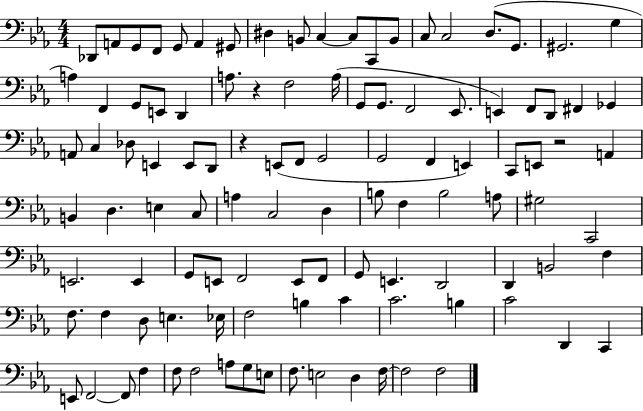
{
  \clef bass
  \numericTimeSignature
  \time 4/4
  \key ees \major
  des,8 a,8 g,8 f,8 g,8 a,4 gis,8 | dis4 b,8 c4~ c8 c,8 b,8 | c8 c2 d8.( g,8. | gis,2. g4 | \break a4) f,4 g,8 e,8 d,4 | a8. r4 f2 a16( | g,8 g,8. f,2 ees,8. | e,4) f,8 d,8 fis,4 ges,4 | \break a,8 c4 des8 e,4 e,8 d,8 | r4 e,8( f,8 g,2 | g,2 f,4 e,4) | c,8 e,8 r2 a,4 | \break b,4 d4. e4 c8 | a4 c2 d4 | b8 f4 b2 a8 | gis2 c,2 | \break e,2. e,4 | g,8 e,8 f,2 e,8 f,8 | g,8 e,4. d,2 | d,4 b,2 f4 | \break f8. f4 d8 e4. ees16 | f2 b4 c'4 | c'2. b4 | c'2 d,4 c,4 | \break e,8 f,2~ f,8 f4 | f8 f2 a8 g8 e8 | f8. e2 d4 f16~ | f2 f2 | \break \bar "|."
}